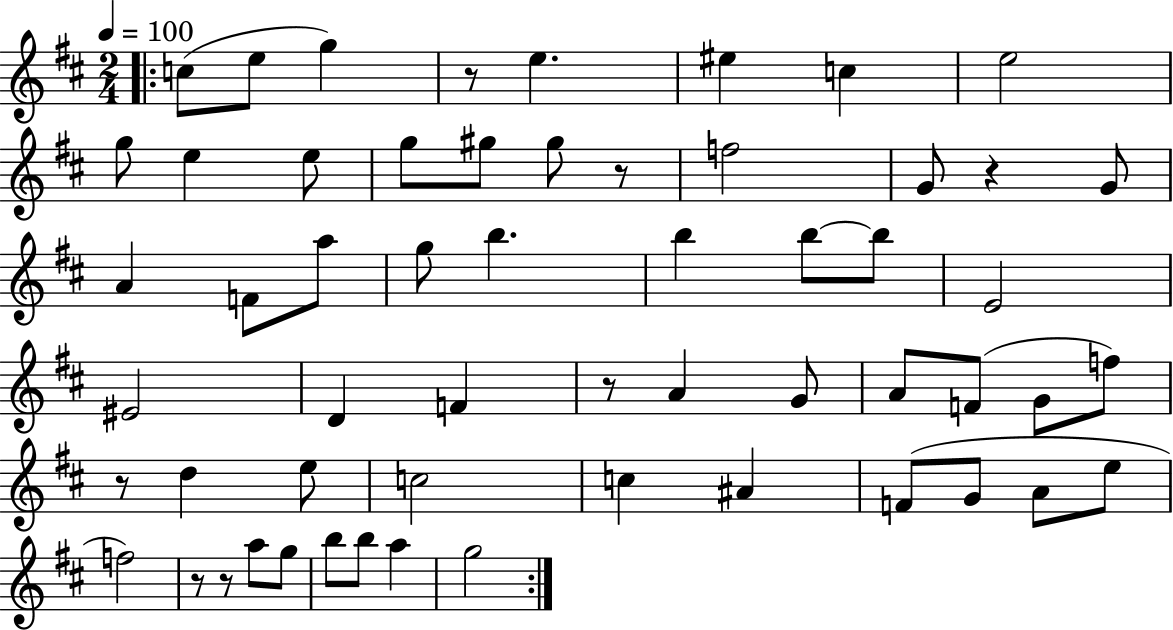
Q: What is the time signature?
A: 2/4